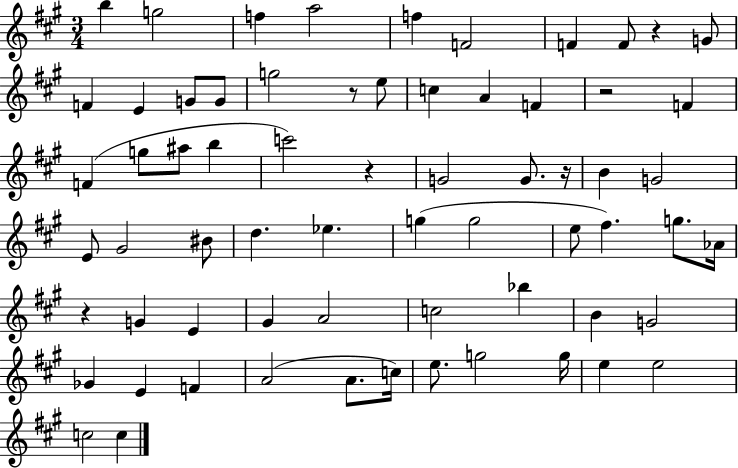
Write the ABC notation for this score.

X:1
T:
M:3/4
L:1/8
K:A
b2 =g4 | =f2 a4 | =f2 =F4 | =F2 =F z2 =G |
=F2 E2 =G =G | =g4 z e | =c2 A2 =F2 | z4 =F2 |
(=F2 =g ^a b2 | =c'4) z2 | =G4 =G3/2 z/2 | B2 =G4 |
E G4 ^B | d3 _e3 | (=g2 =g4 | e f3) =g3/2 _A/2 |
z2 =G2 E2 | G2 A4 | =c4 _b2 | B2 =G4 |
_G2 E2 =F2 | (A4 A3/2 =c/2) | e3/2 =g4 =g/2 | e2 e4 |
=c4 =c2 |]